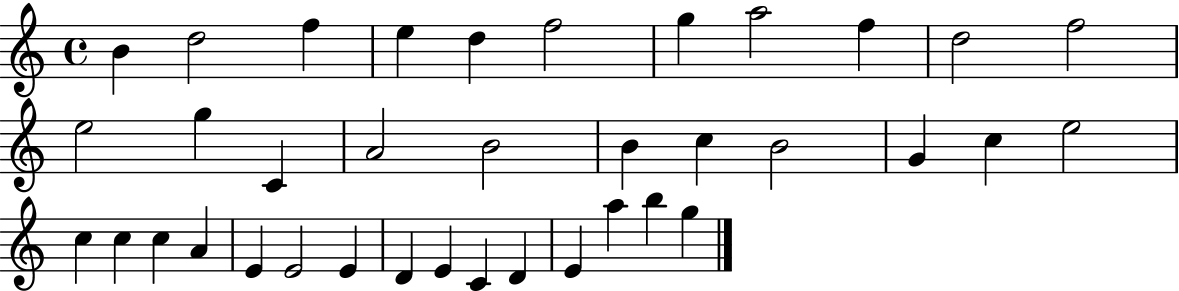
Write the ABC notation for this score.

X:1
T:
M:C
L:1/8
K:C
B2 d4 f2 | e2 d2 f4 | g2 a4 f2 | d4 f4 |
e4 g2 C2 | A4 B4 | B2 c2 B4 | G2 c2 e4 |
c2 c2 c2 A2 | E2 E4 E2 | D2 E2 C2 D2 | E2 a2 b2 g2 |]